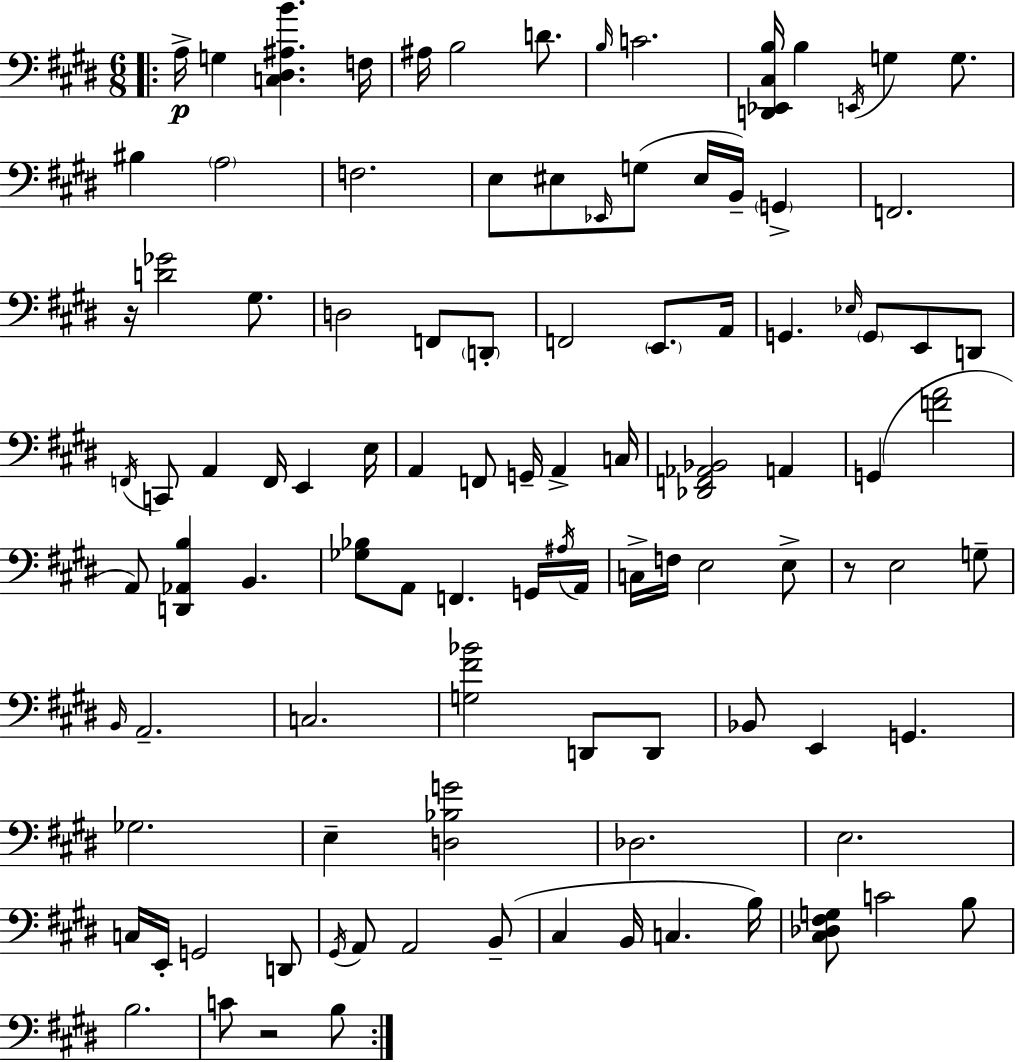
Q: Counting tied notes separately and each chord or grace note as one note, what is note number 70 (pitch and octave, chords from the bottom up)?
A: A2